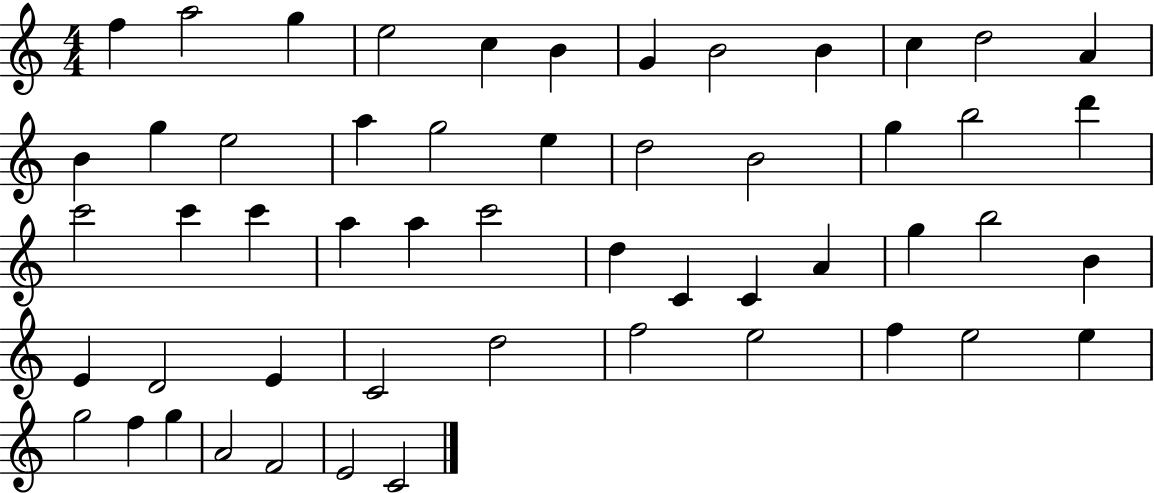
{
  \clef treble
  \numericTimeSignature
  \time 4/4
  \key c \major
  f''4 a''2 g''4 | e''2 c''4 b'4 | g'4 b'2 b'4 | c''4 d''2 a'4 | \break b'4 g''4 e''2 | a''4 g''2 e''4 | d''2 b'2 | g''4 b''2 d'''4 | \break c'''2 c'''4 c'''4 | a''4 a''4 c'''2 | d''4 c'4 c'4 a'4 | g''4 b''2 b'4 | \break e'4 d'2 e'4 | c'2 d''2 | f''2 e''2 | f''4 e''2 e''4 | \break g''2 f''4 g''4 | a'2 f'2 | e'2 c'2 | \bar "|."
}